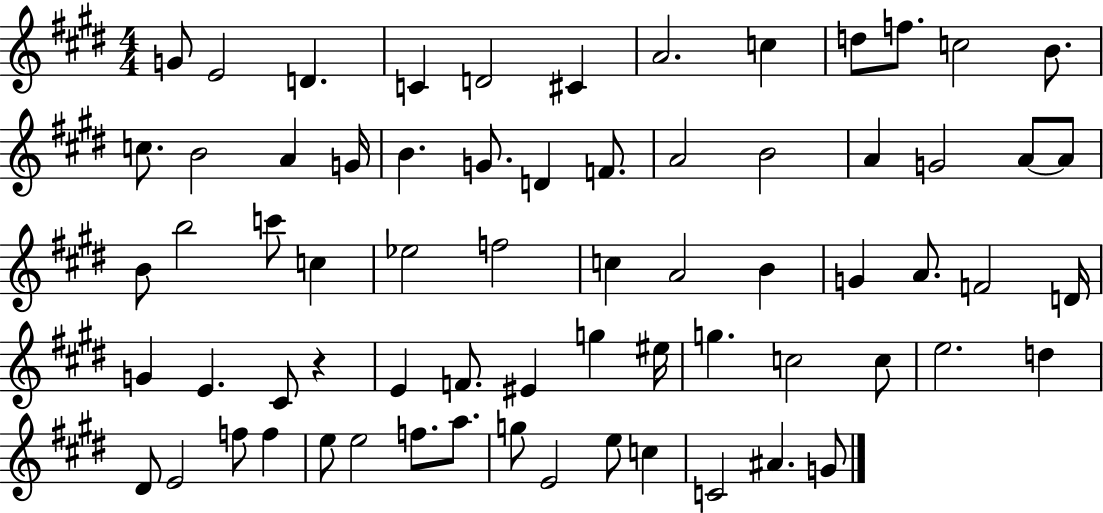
X:1
T:
M:4/4
L:1/8
K:E
=G E4 =D3 | =C2 =D4 ^C2 | A6 =c2 | =d =f3/2 =c4 B3/2 |
=c3/2 B4 A2 =G/2 | B3 =G3/2 =D2 =F3/2 | A4 B4 | A2 =G4 A- A |
B b4 =c' =c2 | _e4 =f4 | =c2 A4 B2 | =G2 A3/2 =F4 =D/2 |
=G2 E3 C z2 | E2 =F3/2 ^E2 =g2 ^e/2 | =g3 =c4 =c | e6 =d2 |
D E4 =f =f2 | e e4 =f3/2 a3/2 | =g E4 e =c2 | =C4 ^A3 =G |]